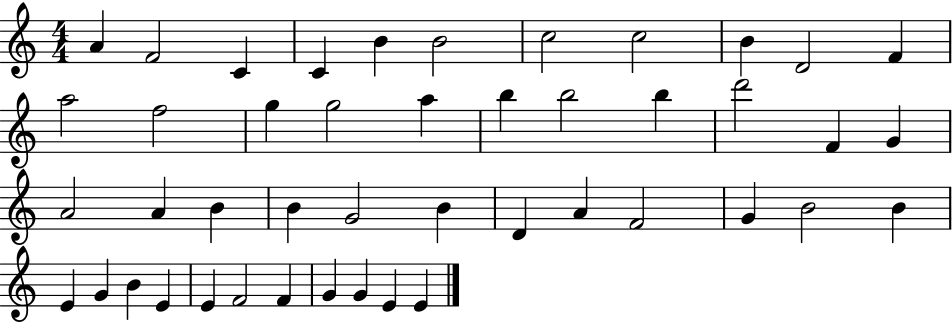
X:1
T:
M:4/4
L:1/8
K:C
A2 F4 C2 | C2 B2 B4 | c4 c4 | B2 D4 F2 |
a4 f4 | g2 g4 a2 | b2 b4 b2 | d'4 F2 G2 |
A4 A2 B2 | B2 G4 B2 | D2 A2 F4 | G2 B4 B2 |
E2 G2 B2 E2 | E2 F4 F2 | G2 G2 E2 E2 |]